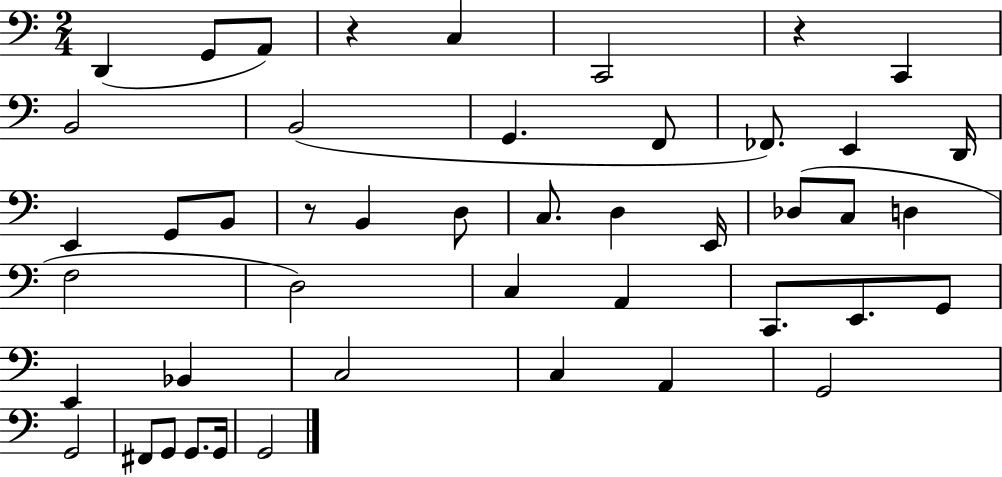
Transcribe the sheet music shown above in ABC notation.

X:1
T:
M:2/4
L:1/8
K:C clef=bass
(D,,2 G,, A,,) | z2 C,2 | C,,4 | z2 C,,2 |
B,,4 | (B,,4 | G,,3 F,, | _F,,3/2) E,,2 D,,/2 |
E,,2 G,, B,, | z B,,2 D, | C,3/2 D,2 E,,/2 | (_D, C, =D,2 |
F,4 | D,4) | C,2 A,,2 | C,,3/2 E,,3/2 G,, |
E,,2 _B,,2 | C,4 | C,2 A,,2 | G,,4 |
G,,4 | ^F,, G,, G,,3/2 G,,/2 | G,,4 |]